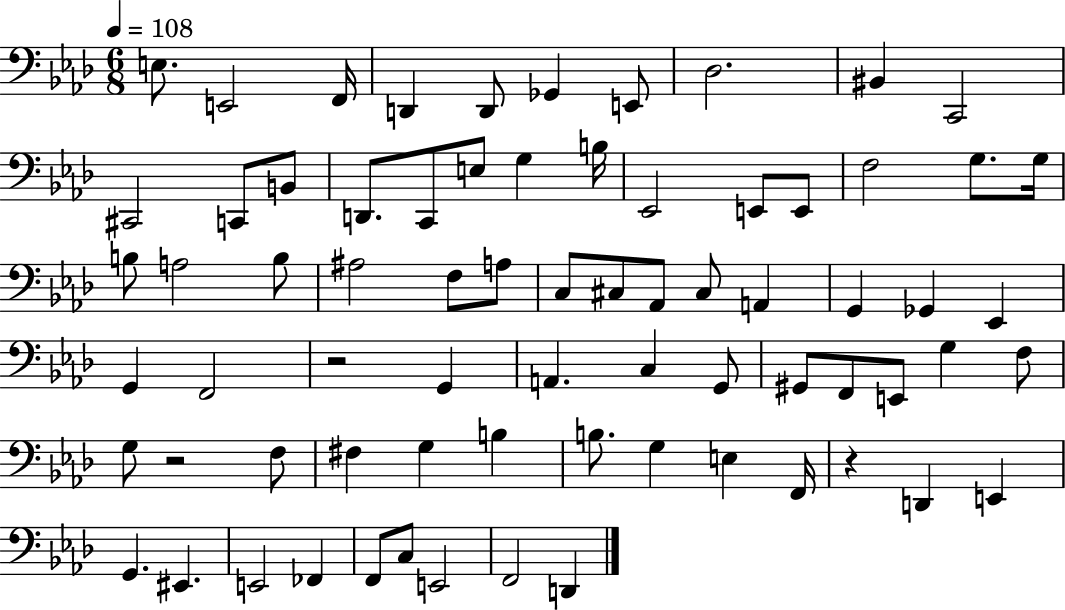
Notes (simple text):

E3/e. E2/h F2/s D2/q D2/e Gb2/q E2/e Db3/h. B#2/q C2/h C#2/h C2/e B2/e D2/e. C2/e E3/e G3/q B3/s Eb2/h E2/e E2/e F3/h G3/e. G3/s B3/e A3/h B3/e A#3/h F3/e A3/e C3/e C#3/e Ab2/e C#3/e A2/q G2/q Gb2/q Eb2/q G2/q F2/h R/h G2/q A2/q. C3/q G2/e G#2/e F2/e E2/e G3/q F3/e G3/e R/h F3/e F#3/q G3/q B3/q B3/e. G3/q E3/q F2/s R/q D2/q E2/q G2/q. E#2/q. E2/h Fb2/q F2/e C3/e E2/h F2/h D2/q